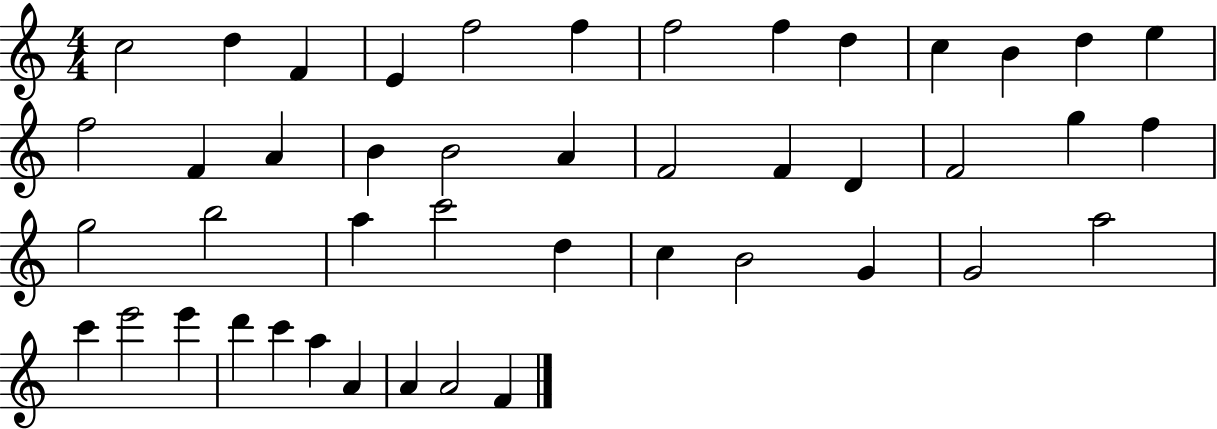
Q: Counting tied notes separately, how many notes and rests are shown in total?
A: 45